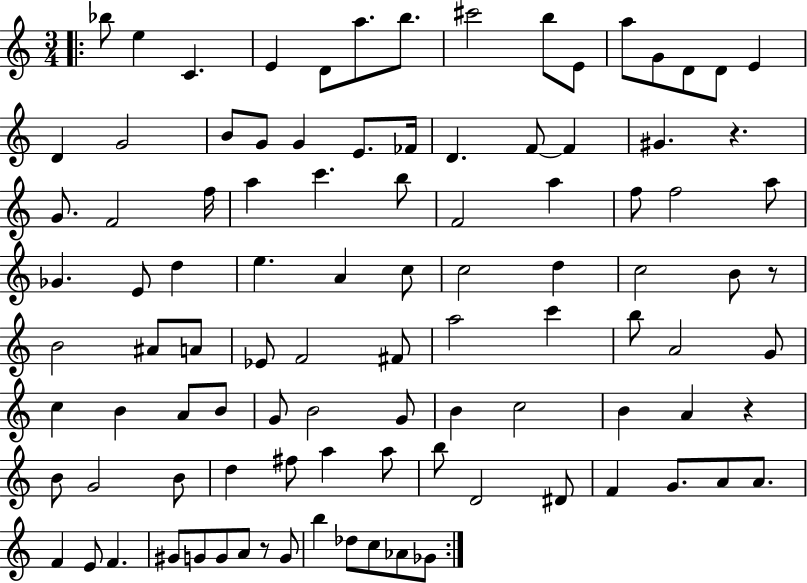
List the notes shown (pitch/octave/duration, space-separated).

Bb5/e E5/q C4/q. E4/q D4/e A5/e. B5/e. C#6/h B5/e E4/e A5/e G4/e D4/e D4/e E4/q D4/q G4/h B4/e G4/e G4/q E4/e. Fb4/s D4/q. F4/e F4/q G#4/q. R/q. G4/e. F4/h F5/s A5/q C6/q. B5/e F4/h A5/q F5/e F5/h A5/e Gb4/q. E4/e D5/q E5/q. A4/q C5/e C5/h D5/q C5/h B4/e R/e B4/h A#4/e A4/e Eb4/e F4/h F#4/e A5/h C6/q B5/e A4/h G4/e C5/q B4/q A4/e B4/e G4/e B4/h G4/e B4/q C5/h B4/q A4/q R/q B4/e G4/h B4/e D5/q F#5/e A5/q A5/e B5/e D4/h D#4/e F4/q G4/e. A4/e A4/e. F4/q E4/e F4/q. G#4/e G4/e G4/e A4/e R/e G4/e B5/q Db5/e C5/e Ab4/e Gb4/e